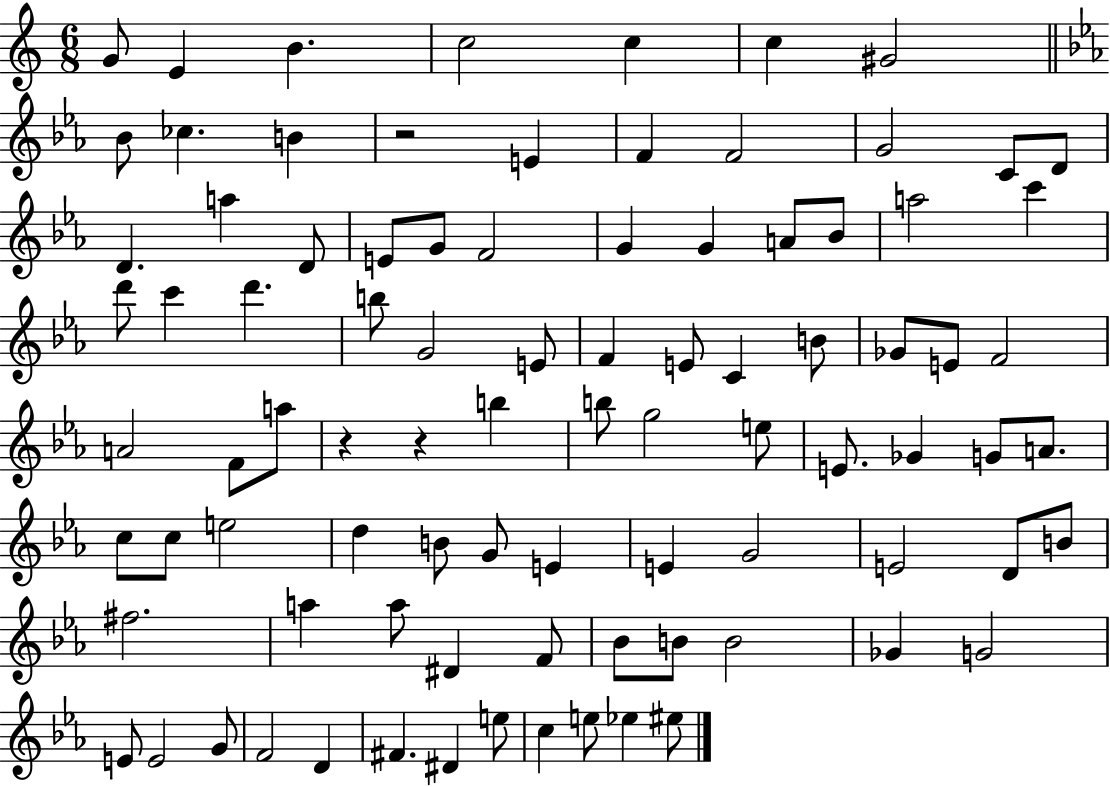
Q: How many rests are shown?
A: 3